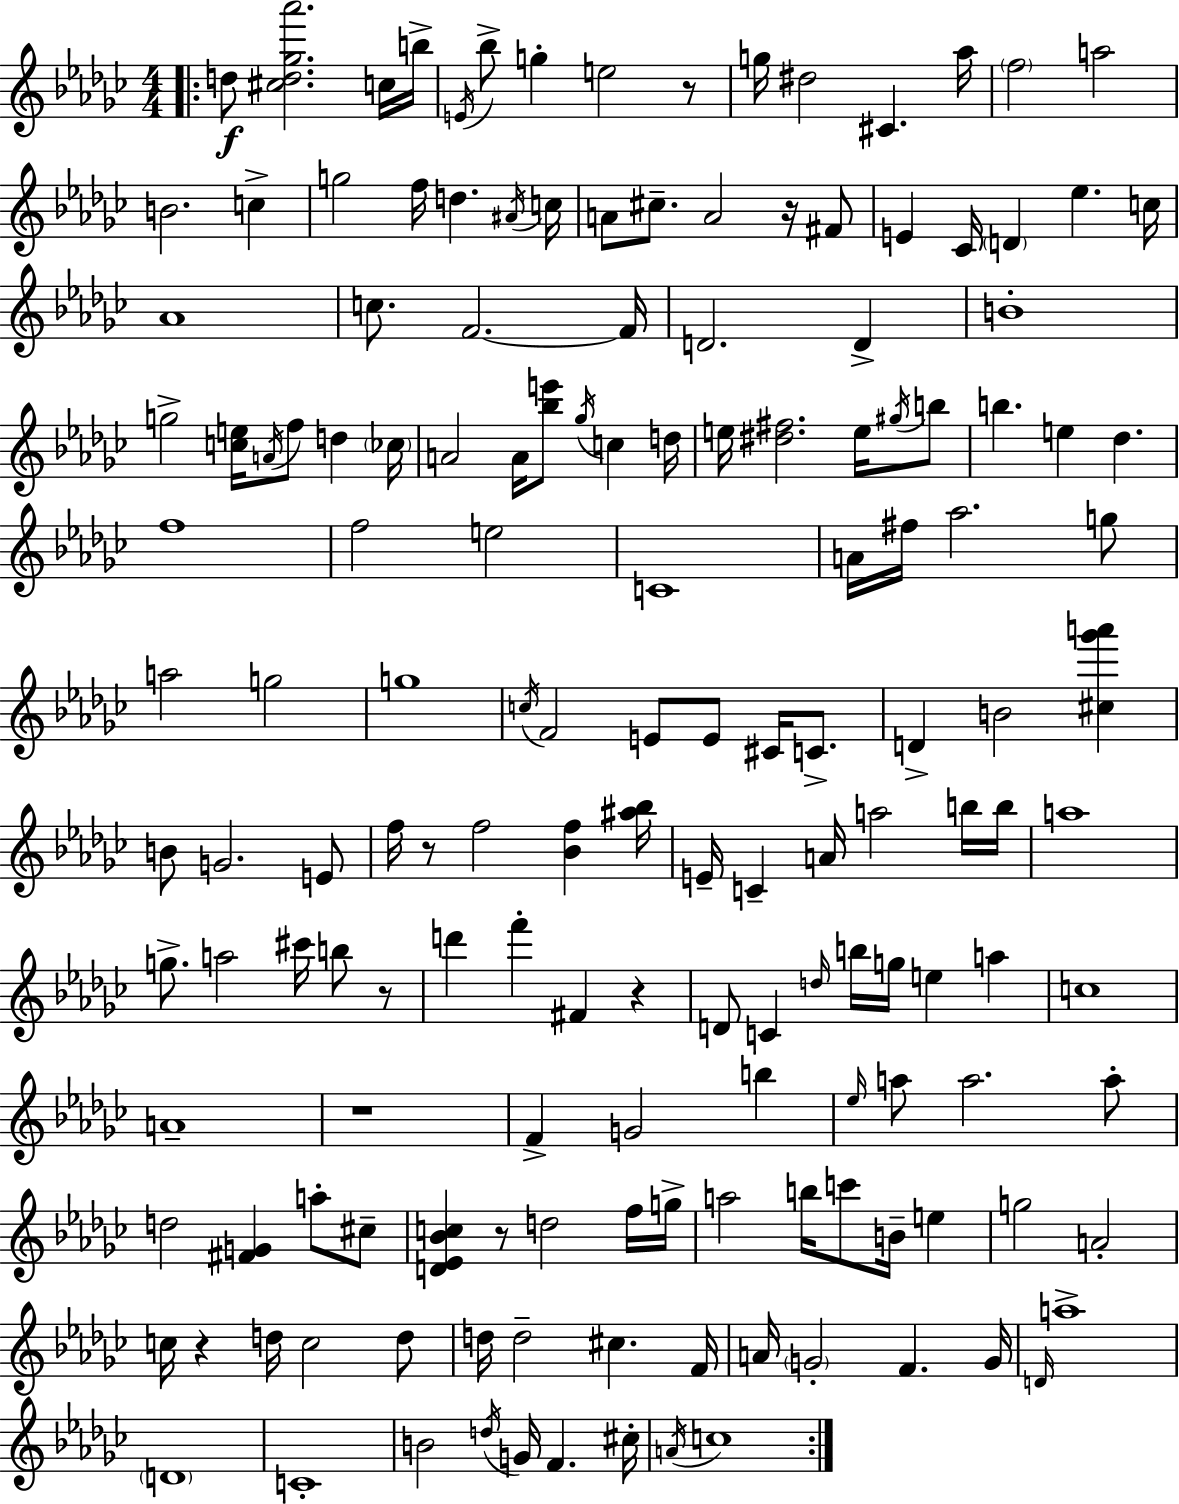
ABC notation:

X:1
T:
M:4/4
L:1/8
K:Ebm
|: !f!=d [^c=dga']6 =c/2 !accent!=b/2 | {/=E/2} !accent!b .=g2 =e4 z | =g/2 ^d4 ^C3 a/2 | f4 =a4 |
=B6 !accent!=c2 | =g4 f/2 =d3 {/^A/2} =c/2 | =A !tenuto!^c3/2 =A4 z/2 ^F | =E2 C/2 =D2 _e3 =c/2 |
A8 | =c3/2 F6- F/2 | =D6 !accent!=D2 | .=B8 |
!accent!=g4 [=c=e]/2 {/=A/2} f =d2 _c/2 | =A4 =A/2 [b=e'] {/g/2} =c2 =d/2 | =e/2 [^d^f]6 =e/2 {/^g/2} =b | =b3 =e2 d3 |
f8 | f4 =e4 | =C8 | =A/2 ^f/2 _a6 =g |
=a4 =g4 | =g8 | {/=c/2} F4 =E =E ^C/2 !accent!=C3/2 | !accent!=D2 =B4 [^cg'=a']2 |
=B =G6 =E | f/2 z f4 [Bf]2 [^ab]/2 | !tenuto!=E/2 !tenuto!=C2 =A/2 =a4 =b/2 =b/2 | =a8 |
!accent!=g3/2 =a4 ^c'/2 =b z | =d'2 .f'2 ^F2 z2 | =D =C2 {=d/2} =b/2 =g/2 =e2 =a2 | =c8 |
!tenuto!=A8 | z8 | !accent!F2 =G4 =b2 | {e/2} =a =a6 .=a |
=d4 [^F=G]2 .=a !tenuto!^c | [=DEB=c]2 z =d4 f/2 !accent!=g/2 | =a4 =b/2 =c' !tenuto!=B/2 =e2 | =g4 .=A4 |
=c/2 z2 =d/2 =c4 =d | =d/2 !tenuto!=d4 ^c3 F/2 | =A/2 .=G4 F3 =G/2 | {=D/2} !accent!=a8 |
=D8 | .=C8 | =B4 {/=d/2} =G/2 F3 .^c/2 | {/=A/2} =c8 :|